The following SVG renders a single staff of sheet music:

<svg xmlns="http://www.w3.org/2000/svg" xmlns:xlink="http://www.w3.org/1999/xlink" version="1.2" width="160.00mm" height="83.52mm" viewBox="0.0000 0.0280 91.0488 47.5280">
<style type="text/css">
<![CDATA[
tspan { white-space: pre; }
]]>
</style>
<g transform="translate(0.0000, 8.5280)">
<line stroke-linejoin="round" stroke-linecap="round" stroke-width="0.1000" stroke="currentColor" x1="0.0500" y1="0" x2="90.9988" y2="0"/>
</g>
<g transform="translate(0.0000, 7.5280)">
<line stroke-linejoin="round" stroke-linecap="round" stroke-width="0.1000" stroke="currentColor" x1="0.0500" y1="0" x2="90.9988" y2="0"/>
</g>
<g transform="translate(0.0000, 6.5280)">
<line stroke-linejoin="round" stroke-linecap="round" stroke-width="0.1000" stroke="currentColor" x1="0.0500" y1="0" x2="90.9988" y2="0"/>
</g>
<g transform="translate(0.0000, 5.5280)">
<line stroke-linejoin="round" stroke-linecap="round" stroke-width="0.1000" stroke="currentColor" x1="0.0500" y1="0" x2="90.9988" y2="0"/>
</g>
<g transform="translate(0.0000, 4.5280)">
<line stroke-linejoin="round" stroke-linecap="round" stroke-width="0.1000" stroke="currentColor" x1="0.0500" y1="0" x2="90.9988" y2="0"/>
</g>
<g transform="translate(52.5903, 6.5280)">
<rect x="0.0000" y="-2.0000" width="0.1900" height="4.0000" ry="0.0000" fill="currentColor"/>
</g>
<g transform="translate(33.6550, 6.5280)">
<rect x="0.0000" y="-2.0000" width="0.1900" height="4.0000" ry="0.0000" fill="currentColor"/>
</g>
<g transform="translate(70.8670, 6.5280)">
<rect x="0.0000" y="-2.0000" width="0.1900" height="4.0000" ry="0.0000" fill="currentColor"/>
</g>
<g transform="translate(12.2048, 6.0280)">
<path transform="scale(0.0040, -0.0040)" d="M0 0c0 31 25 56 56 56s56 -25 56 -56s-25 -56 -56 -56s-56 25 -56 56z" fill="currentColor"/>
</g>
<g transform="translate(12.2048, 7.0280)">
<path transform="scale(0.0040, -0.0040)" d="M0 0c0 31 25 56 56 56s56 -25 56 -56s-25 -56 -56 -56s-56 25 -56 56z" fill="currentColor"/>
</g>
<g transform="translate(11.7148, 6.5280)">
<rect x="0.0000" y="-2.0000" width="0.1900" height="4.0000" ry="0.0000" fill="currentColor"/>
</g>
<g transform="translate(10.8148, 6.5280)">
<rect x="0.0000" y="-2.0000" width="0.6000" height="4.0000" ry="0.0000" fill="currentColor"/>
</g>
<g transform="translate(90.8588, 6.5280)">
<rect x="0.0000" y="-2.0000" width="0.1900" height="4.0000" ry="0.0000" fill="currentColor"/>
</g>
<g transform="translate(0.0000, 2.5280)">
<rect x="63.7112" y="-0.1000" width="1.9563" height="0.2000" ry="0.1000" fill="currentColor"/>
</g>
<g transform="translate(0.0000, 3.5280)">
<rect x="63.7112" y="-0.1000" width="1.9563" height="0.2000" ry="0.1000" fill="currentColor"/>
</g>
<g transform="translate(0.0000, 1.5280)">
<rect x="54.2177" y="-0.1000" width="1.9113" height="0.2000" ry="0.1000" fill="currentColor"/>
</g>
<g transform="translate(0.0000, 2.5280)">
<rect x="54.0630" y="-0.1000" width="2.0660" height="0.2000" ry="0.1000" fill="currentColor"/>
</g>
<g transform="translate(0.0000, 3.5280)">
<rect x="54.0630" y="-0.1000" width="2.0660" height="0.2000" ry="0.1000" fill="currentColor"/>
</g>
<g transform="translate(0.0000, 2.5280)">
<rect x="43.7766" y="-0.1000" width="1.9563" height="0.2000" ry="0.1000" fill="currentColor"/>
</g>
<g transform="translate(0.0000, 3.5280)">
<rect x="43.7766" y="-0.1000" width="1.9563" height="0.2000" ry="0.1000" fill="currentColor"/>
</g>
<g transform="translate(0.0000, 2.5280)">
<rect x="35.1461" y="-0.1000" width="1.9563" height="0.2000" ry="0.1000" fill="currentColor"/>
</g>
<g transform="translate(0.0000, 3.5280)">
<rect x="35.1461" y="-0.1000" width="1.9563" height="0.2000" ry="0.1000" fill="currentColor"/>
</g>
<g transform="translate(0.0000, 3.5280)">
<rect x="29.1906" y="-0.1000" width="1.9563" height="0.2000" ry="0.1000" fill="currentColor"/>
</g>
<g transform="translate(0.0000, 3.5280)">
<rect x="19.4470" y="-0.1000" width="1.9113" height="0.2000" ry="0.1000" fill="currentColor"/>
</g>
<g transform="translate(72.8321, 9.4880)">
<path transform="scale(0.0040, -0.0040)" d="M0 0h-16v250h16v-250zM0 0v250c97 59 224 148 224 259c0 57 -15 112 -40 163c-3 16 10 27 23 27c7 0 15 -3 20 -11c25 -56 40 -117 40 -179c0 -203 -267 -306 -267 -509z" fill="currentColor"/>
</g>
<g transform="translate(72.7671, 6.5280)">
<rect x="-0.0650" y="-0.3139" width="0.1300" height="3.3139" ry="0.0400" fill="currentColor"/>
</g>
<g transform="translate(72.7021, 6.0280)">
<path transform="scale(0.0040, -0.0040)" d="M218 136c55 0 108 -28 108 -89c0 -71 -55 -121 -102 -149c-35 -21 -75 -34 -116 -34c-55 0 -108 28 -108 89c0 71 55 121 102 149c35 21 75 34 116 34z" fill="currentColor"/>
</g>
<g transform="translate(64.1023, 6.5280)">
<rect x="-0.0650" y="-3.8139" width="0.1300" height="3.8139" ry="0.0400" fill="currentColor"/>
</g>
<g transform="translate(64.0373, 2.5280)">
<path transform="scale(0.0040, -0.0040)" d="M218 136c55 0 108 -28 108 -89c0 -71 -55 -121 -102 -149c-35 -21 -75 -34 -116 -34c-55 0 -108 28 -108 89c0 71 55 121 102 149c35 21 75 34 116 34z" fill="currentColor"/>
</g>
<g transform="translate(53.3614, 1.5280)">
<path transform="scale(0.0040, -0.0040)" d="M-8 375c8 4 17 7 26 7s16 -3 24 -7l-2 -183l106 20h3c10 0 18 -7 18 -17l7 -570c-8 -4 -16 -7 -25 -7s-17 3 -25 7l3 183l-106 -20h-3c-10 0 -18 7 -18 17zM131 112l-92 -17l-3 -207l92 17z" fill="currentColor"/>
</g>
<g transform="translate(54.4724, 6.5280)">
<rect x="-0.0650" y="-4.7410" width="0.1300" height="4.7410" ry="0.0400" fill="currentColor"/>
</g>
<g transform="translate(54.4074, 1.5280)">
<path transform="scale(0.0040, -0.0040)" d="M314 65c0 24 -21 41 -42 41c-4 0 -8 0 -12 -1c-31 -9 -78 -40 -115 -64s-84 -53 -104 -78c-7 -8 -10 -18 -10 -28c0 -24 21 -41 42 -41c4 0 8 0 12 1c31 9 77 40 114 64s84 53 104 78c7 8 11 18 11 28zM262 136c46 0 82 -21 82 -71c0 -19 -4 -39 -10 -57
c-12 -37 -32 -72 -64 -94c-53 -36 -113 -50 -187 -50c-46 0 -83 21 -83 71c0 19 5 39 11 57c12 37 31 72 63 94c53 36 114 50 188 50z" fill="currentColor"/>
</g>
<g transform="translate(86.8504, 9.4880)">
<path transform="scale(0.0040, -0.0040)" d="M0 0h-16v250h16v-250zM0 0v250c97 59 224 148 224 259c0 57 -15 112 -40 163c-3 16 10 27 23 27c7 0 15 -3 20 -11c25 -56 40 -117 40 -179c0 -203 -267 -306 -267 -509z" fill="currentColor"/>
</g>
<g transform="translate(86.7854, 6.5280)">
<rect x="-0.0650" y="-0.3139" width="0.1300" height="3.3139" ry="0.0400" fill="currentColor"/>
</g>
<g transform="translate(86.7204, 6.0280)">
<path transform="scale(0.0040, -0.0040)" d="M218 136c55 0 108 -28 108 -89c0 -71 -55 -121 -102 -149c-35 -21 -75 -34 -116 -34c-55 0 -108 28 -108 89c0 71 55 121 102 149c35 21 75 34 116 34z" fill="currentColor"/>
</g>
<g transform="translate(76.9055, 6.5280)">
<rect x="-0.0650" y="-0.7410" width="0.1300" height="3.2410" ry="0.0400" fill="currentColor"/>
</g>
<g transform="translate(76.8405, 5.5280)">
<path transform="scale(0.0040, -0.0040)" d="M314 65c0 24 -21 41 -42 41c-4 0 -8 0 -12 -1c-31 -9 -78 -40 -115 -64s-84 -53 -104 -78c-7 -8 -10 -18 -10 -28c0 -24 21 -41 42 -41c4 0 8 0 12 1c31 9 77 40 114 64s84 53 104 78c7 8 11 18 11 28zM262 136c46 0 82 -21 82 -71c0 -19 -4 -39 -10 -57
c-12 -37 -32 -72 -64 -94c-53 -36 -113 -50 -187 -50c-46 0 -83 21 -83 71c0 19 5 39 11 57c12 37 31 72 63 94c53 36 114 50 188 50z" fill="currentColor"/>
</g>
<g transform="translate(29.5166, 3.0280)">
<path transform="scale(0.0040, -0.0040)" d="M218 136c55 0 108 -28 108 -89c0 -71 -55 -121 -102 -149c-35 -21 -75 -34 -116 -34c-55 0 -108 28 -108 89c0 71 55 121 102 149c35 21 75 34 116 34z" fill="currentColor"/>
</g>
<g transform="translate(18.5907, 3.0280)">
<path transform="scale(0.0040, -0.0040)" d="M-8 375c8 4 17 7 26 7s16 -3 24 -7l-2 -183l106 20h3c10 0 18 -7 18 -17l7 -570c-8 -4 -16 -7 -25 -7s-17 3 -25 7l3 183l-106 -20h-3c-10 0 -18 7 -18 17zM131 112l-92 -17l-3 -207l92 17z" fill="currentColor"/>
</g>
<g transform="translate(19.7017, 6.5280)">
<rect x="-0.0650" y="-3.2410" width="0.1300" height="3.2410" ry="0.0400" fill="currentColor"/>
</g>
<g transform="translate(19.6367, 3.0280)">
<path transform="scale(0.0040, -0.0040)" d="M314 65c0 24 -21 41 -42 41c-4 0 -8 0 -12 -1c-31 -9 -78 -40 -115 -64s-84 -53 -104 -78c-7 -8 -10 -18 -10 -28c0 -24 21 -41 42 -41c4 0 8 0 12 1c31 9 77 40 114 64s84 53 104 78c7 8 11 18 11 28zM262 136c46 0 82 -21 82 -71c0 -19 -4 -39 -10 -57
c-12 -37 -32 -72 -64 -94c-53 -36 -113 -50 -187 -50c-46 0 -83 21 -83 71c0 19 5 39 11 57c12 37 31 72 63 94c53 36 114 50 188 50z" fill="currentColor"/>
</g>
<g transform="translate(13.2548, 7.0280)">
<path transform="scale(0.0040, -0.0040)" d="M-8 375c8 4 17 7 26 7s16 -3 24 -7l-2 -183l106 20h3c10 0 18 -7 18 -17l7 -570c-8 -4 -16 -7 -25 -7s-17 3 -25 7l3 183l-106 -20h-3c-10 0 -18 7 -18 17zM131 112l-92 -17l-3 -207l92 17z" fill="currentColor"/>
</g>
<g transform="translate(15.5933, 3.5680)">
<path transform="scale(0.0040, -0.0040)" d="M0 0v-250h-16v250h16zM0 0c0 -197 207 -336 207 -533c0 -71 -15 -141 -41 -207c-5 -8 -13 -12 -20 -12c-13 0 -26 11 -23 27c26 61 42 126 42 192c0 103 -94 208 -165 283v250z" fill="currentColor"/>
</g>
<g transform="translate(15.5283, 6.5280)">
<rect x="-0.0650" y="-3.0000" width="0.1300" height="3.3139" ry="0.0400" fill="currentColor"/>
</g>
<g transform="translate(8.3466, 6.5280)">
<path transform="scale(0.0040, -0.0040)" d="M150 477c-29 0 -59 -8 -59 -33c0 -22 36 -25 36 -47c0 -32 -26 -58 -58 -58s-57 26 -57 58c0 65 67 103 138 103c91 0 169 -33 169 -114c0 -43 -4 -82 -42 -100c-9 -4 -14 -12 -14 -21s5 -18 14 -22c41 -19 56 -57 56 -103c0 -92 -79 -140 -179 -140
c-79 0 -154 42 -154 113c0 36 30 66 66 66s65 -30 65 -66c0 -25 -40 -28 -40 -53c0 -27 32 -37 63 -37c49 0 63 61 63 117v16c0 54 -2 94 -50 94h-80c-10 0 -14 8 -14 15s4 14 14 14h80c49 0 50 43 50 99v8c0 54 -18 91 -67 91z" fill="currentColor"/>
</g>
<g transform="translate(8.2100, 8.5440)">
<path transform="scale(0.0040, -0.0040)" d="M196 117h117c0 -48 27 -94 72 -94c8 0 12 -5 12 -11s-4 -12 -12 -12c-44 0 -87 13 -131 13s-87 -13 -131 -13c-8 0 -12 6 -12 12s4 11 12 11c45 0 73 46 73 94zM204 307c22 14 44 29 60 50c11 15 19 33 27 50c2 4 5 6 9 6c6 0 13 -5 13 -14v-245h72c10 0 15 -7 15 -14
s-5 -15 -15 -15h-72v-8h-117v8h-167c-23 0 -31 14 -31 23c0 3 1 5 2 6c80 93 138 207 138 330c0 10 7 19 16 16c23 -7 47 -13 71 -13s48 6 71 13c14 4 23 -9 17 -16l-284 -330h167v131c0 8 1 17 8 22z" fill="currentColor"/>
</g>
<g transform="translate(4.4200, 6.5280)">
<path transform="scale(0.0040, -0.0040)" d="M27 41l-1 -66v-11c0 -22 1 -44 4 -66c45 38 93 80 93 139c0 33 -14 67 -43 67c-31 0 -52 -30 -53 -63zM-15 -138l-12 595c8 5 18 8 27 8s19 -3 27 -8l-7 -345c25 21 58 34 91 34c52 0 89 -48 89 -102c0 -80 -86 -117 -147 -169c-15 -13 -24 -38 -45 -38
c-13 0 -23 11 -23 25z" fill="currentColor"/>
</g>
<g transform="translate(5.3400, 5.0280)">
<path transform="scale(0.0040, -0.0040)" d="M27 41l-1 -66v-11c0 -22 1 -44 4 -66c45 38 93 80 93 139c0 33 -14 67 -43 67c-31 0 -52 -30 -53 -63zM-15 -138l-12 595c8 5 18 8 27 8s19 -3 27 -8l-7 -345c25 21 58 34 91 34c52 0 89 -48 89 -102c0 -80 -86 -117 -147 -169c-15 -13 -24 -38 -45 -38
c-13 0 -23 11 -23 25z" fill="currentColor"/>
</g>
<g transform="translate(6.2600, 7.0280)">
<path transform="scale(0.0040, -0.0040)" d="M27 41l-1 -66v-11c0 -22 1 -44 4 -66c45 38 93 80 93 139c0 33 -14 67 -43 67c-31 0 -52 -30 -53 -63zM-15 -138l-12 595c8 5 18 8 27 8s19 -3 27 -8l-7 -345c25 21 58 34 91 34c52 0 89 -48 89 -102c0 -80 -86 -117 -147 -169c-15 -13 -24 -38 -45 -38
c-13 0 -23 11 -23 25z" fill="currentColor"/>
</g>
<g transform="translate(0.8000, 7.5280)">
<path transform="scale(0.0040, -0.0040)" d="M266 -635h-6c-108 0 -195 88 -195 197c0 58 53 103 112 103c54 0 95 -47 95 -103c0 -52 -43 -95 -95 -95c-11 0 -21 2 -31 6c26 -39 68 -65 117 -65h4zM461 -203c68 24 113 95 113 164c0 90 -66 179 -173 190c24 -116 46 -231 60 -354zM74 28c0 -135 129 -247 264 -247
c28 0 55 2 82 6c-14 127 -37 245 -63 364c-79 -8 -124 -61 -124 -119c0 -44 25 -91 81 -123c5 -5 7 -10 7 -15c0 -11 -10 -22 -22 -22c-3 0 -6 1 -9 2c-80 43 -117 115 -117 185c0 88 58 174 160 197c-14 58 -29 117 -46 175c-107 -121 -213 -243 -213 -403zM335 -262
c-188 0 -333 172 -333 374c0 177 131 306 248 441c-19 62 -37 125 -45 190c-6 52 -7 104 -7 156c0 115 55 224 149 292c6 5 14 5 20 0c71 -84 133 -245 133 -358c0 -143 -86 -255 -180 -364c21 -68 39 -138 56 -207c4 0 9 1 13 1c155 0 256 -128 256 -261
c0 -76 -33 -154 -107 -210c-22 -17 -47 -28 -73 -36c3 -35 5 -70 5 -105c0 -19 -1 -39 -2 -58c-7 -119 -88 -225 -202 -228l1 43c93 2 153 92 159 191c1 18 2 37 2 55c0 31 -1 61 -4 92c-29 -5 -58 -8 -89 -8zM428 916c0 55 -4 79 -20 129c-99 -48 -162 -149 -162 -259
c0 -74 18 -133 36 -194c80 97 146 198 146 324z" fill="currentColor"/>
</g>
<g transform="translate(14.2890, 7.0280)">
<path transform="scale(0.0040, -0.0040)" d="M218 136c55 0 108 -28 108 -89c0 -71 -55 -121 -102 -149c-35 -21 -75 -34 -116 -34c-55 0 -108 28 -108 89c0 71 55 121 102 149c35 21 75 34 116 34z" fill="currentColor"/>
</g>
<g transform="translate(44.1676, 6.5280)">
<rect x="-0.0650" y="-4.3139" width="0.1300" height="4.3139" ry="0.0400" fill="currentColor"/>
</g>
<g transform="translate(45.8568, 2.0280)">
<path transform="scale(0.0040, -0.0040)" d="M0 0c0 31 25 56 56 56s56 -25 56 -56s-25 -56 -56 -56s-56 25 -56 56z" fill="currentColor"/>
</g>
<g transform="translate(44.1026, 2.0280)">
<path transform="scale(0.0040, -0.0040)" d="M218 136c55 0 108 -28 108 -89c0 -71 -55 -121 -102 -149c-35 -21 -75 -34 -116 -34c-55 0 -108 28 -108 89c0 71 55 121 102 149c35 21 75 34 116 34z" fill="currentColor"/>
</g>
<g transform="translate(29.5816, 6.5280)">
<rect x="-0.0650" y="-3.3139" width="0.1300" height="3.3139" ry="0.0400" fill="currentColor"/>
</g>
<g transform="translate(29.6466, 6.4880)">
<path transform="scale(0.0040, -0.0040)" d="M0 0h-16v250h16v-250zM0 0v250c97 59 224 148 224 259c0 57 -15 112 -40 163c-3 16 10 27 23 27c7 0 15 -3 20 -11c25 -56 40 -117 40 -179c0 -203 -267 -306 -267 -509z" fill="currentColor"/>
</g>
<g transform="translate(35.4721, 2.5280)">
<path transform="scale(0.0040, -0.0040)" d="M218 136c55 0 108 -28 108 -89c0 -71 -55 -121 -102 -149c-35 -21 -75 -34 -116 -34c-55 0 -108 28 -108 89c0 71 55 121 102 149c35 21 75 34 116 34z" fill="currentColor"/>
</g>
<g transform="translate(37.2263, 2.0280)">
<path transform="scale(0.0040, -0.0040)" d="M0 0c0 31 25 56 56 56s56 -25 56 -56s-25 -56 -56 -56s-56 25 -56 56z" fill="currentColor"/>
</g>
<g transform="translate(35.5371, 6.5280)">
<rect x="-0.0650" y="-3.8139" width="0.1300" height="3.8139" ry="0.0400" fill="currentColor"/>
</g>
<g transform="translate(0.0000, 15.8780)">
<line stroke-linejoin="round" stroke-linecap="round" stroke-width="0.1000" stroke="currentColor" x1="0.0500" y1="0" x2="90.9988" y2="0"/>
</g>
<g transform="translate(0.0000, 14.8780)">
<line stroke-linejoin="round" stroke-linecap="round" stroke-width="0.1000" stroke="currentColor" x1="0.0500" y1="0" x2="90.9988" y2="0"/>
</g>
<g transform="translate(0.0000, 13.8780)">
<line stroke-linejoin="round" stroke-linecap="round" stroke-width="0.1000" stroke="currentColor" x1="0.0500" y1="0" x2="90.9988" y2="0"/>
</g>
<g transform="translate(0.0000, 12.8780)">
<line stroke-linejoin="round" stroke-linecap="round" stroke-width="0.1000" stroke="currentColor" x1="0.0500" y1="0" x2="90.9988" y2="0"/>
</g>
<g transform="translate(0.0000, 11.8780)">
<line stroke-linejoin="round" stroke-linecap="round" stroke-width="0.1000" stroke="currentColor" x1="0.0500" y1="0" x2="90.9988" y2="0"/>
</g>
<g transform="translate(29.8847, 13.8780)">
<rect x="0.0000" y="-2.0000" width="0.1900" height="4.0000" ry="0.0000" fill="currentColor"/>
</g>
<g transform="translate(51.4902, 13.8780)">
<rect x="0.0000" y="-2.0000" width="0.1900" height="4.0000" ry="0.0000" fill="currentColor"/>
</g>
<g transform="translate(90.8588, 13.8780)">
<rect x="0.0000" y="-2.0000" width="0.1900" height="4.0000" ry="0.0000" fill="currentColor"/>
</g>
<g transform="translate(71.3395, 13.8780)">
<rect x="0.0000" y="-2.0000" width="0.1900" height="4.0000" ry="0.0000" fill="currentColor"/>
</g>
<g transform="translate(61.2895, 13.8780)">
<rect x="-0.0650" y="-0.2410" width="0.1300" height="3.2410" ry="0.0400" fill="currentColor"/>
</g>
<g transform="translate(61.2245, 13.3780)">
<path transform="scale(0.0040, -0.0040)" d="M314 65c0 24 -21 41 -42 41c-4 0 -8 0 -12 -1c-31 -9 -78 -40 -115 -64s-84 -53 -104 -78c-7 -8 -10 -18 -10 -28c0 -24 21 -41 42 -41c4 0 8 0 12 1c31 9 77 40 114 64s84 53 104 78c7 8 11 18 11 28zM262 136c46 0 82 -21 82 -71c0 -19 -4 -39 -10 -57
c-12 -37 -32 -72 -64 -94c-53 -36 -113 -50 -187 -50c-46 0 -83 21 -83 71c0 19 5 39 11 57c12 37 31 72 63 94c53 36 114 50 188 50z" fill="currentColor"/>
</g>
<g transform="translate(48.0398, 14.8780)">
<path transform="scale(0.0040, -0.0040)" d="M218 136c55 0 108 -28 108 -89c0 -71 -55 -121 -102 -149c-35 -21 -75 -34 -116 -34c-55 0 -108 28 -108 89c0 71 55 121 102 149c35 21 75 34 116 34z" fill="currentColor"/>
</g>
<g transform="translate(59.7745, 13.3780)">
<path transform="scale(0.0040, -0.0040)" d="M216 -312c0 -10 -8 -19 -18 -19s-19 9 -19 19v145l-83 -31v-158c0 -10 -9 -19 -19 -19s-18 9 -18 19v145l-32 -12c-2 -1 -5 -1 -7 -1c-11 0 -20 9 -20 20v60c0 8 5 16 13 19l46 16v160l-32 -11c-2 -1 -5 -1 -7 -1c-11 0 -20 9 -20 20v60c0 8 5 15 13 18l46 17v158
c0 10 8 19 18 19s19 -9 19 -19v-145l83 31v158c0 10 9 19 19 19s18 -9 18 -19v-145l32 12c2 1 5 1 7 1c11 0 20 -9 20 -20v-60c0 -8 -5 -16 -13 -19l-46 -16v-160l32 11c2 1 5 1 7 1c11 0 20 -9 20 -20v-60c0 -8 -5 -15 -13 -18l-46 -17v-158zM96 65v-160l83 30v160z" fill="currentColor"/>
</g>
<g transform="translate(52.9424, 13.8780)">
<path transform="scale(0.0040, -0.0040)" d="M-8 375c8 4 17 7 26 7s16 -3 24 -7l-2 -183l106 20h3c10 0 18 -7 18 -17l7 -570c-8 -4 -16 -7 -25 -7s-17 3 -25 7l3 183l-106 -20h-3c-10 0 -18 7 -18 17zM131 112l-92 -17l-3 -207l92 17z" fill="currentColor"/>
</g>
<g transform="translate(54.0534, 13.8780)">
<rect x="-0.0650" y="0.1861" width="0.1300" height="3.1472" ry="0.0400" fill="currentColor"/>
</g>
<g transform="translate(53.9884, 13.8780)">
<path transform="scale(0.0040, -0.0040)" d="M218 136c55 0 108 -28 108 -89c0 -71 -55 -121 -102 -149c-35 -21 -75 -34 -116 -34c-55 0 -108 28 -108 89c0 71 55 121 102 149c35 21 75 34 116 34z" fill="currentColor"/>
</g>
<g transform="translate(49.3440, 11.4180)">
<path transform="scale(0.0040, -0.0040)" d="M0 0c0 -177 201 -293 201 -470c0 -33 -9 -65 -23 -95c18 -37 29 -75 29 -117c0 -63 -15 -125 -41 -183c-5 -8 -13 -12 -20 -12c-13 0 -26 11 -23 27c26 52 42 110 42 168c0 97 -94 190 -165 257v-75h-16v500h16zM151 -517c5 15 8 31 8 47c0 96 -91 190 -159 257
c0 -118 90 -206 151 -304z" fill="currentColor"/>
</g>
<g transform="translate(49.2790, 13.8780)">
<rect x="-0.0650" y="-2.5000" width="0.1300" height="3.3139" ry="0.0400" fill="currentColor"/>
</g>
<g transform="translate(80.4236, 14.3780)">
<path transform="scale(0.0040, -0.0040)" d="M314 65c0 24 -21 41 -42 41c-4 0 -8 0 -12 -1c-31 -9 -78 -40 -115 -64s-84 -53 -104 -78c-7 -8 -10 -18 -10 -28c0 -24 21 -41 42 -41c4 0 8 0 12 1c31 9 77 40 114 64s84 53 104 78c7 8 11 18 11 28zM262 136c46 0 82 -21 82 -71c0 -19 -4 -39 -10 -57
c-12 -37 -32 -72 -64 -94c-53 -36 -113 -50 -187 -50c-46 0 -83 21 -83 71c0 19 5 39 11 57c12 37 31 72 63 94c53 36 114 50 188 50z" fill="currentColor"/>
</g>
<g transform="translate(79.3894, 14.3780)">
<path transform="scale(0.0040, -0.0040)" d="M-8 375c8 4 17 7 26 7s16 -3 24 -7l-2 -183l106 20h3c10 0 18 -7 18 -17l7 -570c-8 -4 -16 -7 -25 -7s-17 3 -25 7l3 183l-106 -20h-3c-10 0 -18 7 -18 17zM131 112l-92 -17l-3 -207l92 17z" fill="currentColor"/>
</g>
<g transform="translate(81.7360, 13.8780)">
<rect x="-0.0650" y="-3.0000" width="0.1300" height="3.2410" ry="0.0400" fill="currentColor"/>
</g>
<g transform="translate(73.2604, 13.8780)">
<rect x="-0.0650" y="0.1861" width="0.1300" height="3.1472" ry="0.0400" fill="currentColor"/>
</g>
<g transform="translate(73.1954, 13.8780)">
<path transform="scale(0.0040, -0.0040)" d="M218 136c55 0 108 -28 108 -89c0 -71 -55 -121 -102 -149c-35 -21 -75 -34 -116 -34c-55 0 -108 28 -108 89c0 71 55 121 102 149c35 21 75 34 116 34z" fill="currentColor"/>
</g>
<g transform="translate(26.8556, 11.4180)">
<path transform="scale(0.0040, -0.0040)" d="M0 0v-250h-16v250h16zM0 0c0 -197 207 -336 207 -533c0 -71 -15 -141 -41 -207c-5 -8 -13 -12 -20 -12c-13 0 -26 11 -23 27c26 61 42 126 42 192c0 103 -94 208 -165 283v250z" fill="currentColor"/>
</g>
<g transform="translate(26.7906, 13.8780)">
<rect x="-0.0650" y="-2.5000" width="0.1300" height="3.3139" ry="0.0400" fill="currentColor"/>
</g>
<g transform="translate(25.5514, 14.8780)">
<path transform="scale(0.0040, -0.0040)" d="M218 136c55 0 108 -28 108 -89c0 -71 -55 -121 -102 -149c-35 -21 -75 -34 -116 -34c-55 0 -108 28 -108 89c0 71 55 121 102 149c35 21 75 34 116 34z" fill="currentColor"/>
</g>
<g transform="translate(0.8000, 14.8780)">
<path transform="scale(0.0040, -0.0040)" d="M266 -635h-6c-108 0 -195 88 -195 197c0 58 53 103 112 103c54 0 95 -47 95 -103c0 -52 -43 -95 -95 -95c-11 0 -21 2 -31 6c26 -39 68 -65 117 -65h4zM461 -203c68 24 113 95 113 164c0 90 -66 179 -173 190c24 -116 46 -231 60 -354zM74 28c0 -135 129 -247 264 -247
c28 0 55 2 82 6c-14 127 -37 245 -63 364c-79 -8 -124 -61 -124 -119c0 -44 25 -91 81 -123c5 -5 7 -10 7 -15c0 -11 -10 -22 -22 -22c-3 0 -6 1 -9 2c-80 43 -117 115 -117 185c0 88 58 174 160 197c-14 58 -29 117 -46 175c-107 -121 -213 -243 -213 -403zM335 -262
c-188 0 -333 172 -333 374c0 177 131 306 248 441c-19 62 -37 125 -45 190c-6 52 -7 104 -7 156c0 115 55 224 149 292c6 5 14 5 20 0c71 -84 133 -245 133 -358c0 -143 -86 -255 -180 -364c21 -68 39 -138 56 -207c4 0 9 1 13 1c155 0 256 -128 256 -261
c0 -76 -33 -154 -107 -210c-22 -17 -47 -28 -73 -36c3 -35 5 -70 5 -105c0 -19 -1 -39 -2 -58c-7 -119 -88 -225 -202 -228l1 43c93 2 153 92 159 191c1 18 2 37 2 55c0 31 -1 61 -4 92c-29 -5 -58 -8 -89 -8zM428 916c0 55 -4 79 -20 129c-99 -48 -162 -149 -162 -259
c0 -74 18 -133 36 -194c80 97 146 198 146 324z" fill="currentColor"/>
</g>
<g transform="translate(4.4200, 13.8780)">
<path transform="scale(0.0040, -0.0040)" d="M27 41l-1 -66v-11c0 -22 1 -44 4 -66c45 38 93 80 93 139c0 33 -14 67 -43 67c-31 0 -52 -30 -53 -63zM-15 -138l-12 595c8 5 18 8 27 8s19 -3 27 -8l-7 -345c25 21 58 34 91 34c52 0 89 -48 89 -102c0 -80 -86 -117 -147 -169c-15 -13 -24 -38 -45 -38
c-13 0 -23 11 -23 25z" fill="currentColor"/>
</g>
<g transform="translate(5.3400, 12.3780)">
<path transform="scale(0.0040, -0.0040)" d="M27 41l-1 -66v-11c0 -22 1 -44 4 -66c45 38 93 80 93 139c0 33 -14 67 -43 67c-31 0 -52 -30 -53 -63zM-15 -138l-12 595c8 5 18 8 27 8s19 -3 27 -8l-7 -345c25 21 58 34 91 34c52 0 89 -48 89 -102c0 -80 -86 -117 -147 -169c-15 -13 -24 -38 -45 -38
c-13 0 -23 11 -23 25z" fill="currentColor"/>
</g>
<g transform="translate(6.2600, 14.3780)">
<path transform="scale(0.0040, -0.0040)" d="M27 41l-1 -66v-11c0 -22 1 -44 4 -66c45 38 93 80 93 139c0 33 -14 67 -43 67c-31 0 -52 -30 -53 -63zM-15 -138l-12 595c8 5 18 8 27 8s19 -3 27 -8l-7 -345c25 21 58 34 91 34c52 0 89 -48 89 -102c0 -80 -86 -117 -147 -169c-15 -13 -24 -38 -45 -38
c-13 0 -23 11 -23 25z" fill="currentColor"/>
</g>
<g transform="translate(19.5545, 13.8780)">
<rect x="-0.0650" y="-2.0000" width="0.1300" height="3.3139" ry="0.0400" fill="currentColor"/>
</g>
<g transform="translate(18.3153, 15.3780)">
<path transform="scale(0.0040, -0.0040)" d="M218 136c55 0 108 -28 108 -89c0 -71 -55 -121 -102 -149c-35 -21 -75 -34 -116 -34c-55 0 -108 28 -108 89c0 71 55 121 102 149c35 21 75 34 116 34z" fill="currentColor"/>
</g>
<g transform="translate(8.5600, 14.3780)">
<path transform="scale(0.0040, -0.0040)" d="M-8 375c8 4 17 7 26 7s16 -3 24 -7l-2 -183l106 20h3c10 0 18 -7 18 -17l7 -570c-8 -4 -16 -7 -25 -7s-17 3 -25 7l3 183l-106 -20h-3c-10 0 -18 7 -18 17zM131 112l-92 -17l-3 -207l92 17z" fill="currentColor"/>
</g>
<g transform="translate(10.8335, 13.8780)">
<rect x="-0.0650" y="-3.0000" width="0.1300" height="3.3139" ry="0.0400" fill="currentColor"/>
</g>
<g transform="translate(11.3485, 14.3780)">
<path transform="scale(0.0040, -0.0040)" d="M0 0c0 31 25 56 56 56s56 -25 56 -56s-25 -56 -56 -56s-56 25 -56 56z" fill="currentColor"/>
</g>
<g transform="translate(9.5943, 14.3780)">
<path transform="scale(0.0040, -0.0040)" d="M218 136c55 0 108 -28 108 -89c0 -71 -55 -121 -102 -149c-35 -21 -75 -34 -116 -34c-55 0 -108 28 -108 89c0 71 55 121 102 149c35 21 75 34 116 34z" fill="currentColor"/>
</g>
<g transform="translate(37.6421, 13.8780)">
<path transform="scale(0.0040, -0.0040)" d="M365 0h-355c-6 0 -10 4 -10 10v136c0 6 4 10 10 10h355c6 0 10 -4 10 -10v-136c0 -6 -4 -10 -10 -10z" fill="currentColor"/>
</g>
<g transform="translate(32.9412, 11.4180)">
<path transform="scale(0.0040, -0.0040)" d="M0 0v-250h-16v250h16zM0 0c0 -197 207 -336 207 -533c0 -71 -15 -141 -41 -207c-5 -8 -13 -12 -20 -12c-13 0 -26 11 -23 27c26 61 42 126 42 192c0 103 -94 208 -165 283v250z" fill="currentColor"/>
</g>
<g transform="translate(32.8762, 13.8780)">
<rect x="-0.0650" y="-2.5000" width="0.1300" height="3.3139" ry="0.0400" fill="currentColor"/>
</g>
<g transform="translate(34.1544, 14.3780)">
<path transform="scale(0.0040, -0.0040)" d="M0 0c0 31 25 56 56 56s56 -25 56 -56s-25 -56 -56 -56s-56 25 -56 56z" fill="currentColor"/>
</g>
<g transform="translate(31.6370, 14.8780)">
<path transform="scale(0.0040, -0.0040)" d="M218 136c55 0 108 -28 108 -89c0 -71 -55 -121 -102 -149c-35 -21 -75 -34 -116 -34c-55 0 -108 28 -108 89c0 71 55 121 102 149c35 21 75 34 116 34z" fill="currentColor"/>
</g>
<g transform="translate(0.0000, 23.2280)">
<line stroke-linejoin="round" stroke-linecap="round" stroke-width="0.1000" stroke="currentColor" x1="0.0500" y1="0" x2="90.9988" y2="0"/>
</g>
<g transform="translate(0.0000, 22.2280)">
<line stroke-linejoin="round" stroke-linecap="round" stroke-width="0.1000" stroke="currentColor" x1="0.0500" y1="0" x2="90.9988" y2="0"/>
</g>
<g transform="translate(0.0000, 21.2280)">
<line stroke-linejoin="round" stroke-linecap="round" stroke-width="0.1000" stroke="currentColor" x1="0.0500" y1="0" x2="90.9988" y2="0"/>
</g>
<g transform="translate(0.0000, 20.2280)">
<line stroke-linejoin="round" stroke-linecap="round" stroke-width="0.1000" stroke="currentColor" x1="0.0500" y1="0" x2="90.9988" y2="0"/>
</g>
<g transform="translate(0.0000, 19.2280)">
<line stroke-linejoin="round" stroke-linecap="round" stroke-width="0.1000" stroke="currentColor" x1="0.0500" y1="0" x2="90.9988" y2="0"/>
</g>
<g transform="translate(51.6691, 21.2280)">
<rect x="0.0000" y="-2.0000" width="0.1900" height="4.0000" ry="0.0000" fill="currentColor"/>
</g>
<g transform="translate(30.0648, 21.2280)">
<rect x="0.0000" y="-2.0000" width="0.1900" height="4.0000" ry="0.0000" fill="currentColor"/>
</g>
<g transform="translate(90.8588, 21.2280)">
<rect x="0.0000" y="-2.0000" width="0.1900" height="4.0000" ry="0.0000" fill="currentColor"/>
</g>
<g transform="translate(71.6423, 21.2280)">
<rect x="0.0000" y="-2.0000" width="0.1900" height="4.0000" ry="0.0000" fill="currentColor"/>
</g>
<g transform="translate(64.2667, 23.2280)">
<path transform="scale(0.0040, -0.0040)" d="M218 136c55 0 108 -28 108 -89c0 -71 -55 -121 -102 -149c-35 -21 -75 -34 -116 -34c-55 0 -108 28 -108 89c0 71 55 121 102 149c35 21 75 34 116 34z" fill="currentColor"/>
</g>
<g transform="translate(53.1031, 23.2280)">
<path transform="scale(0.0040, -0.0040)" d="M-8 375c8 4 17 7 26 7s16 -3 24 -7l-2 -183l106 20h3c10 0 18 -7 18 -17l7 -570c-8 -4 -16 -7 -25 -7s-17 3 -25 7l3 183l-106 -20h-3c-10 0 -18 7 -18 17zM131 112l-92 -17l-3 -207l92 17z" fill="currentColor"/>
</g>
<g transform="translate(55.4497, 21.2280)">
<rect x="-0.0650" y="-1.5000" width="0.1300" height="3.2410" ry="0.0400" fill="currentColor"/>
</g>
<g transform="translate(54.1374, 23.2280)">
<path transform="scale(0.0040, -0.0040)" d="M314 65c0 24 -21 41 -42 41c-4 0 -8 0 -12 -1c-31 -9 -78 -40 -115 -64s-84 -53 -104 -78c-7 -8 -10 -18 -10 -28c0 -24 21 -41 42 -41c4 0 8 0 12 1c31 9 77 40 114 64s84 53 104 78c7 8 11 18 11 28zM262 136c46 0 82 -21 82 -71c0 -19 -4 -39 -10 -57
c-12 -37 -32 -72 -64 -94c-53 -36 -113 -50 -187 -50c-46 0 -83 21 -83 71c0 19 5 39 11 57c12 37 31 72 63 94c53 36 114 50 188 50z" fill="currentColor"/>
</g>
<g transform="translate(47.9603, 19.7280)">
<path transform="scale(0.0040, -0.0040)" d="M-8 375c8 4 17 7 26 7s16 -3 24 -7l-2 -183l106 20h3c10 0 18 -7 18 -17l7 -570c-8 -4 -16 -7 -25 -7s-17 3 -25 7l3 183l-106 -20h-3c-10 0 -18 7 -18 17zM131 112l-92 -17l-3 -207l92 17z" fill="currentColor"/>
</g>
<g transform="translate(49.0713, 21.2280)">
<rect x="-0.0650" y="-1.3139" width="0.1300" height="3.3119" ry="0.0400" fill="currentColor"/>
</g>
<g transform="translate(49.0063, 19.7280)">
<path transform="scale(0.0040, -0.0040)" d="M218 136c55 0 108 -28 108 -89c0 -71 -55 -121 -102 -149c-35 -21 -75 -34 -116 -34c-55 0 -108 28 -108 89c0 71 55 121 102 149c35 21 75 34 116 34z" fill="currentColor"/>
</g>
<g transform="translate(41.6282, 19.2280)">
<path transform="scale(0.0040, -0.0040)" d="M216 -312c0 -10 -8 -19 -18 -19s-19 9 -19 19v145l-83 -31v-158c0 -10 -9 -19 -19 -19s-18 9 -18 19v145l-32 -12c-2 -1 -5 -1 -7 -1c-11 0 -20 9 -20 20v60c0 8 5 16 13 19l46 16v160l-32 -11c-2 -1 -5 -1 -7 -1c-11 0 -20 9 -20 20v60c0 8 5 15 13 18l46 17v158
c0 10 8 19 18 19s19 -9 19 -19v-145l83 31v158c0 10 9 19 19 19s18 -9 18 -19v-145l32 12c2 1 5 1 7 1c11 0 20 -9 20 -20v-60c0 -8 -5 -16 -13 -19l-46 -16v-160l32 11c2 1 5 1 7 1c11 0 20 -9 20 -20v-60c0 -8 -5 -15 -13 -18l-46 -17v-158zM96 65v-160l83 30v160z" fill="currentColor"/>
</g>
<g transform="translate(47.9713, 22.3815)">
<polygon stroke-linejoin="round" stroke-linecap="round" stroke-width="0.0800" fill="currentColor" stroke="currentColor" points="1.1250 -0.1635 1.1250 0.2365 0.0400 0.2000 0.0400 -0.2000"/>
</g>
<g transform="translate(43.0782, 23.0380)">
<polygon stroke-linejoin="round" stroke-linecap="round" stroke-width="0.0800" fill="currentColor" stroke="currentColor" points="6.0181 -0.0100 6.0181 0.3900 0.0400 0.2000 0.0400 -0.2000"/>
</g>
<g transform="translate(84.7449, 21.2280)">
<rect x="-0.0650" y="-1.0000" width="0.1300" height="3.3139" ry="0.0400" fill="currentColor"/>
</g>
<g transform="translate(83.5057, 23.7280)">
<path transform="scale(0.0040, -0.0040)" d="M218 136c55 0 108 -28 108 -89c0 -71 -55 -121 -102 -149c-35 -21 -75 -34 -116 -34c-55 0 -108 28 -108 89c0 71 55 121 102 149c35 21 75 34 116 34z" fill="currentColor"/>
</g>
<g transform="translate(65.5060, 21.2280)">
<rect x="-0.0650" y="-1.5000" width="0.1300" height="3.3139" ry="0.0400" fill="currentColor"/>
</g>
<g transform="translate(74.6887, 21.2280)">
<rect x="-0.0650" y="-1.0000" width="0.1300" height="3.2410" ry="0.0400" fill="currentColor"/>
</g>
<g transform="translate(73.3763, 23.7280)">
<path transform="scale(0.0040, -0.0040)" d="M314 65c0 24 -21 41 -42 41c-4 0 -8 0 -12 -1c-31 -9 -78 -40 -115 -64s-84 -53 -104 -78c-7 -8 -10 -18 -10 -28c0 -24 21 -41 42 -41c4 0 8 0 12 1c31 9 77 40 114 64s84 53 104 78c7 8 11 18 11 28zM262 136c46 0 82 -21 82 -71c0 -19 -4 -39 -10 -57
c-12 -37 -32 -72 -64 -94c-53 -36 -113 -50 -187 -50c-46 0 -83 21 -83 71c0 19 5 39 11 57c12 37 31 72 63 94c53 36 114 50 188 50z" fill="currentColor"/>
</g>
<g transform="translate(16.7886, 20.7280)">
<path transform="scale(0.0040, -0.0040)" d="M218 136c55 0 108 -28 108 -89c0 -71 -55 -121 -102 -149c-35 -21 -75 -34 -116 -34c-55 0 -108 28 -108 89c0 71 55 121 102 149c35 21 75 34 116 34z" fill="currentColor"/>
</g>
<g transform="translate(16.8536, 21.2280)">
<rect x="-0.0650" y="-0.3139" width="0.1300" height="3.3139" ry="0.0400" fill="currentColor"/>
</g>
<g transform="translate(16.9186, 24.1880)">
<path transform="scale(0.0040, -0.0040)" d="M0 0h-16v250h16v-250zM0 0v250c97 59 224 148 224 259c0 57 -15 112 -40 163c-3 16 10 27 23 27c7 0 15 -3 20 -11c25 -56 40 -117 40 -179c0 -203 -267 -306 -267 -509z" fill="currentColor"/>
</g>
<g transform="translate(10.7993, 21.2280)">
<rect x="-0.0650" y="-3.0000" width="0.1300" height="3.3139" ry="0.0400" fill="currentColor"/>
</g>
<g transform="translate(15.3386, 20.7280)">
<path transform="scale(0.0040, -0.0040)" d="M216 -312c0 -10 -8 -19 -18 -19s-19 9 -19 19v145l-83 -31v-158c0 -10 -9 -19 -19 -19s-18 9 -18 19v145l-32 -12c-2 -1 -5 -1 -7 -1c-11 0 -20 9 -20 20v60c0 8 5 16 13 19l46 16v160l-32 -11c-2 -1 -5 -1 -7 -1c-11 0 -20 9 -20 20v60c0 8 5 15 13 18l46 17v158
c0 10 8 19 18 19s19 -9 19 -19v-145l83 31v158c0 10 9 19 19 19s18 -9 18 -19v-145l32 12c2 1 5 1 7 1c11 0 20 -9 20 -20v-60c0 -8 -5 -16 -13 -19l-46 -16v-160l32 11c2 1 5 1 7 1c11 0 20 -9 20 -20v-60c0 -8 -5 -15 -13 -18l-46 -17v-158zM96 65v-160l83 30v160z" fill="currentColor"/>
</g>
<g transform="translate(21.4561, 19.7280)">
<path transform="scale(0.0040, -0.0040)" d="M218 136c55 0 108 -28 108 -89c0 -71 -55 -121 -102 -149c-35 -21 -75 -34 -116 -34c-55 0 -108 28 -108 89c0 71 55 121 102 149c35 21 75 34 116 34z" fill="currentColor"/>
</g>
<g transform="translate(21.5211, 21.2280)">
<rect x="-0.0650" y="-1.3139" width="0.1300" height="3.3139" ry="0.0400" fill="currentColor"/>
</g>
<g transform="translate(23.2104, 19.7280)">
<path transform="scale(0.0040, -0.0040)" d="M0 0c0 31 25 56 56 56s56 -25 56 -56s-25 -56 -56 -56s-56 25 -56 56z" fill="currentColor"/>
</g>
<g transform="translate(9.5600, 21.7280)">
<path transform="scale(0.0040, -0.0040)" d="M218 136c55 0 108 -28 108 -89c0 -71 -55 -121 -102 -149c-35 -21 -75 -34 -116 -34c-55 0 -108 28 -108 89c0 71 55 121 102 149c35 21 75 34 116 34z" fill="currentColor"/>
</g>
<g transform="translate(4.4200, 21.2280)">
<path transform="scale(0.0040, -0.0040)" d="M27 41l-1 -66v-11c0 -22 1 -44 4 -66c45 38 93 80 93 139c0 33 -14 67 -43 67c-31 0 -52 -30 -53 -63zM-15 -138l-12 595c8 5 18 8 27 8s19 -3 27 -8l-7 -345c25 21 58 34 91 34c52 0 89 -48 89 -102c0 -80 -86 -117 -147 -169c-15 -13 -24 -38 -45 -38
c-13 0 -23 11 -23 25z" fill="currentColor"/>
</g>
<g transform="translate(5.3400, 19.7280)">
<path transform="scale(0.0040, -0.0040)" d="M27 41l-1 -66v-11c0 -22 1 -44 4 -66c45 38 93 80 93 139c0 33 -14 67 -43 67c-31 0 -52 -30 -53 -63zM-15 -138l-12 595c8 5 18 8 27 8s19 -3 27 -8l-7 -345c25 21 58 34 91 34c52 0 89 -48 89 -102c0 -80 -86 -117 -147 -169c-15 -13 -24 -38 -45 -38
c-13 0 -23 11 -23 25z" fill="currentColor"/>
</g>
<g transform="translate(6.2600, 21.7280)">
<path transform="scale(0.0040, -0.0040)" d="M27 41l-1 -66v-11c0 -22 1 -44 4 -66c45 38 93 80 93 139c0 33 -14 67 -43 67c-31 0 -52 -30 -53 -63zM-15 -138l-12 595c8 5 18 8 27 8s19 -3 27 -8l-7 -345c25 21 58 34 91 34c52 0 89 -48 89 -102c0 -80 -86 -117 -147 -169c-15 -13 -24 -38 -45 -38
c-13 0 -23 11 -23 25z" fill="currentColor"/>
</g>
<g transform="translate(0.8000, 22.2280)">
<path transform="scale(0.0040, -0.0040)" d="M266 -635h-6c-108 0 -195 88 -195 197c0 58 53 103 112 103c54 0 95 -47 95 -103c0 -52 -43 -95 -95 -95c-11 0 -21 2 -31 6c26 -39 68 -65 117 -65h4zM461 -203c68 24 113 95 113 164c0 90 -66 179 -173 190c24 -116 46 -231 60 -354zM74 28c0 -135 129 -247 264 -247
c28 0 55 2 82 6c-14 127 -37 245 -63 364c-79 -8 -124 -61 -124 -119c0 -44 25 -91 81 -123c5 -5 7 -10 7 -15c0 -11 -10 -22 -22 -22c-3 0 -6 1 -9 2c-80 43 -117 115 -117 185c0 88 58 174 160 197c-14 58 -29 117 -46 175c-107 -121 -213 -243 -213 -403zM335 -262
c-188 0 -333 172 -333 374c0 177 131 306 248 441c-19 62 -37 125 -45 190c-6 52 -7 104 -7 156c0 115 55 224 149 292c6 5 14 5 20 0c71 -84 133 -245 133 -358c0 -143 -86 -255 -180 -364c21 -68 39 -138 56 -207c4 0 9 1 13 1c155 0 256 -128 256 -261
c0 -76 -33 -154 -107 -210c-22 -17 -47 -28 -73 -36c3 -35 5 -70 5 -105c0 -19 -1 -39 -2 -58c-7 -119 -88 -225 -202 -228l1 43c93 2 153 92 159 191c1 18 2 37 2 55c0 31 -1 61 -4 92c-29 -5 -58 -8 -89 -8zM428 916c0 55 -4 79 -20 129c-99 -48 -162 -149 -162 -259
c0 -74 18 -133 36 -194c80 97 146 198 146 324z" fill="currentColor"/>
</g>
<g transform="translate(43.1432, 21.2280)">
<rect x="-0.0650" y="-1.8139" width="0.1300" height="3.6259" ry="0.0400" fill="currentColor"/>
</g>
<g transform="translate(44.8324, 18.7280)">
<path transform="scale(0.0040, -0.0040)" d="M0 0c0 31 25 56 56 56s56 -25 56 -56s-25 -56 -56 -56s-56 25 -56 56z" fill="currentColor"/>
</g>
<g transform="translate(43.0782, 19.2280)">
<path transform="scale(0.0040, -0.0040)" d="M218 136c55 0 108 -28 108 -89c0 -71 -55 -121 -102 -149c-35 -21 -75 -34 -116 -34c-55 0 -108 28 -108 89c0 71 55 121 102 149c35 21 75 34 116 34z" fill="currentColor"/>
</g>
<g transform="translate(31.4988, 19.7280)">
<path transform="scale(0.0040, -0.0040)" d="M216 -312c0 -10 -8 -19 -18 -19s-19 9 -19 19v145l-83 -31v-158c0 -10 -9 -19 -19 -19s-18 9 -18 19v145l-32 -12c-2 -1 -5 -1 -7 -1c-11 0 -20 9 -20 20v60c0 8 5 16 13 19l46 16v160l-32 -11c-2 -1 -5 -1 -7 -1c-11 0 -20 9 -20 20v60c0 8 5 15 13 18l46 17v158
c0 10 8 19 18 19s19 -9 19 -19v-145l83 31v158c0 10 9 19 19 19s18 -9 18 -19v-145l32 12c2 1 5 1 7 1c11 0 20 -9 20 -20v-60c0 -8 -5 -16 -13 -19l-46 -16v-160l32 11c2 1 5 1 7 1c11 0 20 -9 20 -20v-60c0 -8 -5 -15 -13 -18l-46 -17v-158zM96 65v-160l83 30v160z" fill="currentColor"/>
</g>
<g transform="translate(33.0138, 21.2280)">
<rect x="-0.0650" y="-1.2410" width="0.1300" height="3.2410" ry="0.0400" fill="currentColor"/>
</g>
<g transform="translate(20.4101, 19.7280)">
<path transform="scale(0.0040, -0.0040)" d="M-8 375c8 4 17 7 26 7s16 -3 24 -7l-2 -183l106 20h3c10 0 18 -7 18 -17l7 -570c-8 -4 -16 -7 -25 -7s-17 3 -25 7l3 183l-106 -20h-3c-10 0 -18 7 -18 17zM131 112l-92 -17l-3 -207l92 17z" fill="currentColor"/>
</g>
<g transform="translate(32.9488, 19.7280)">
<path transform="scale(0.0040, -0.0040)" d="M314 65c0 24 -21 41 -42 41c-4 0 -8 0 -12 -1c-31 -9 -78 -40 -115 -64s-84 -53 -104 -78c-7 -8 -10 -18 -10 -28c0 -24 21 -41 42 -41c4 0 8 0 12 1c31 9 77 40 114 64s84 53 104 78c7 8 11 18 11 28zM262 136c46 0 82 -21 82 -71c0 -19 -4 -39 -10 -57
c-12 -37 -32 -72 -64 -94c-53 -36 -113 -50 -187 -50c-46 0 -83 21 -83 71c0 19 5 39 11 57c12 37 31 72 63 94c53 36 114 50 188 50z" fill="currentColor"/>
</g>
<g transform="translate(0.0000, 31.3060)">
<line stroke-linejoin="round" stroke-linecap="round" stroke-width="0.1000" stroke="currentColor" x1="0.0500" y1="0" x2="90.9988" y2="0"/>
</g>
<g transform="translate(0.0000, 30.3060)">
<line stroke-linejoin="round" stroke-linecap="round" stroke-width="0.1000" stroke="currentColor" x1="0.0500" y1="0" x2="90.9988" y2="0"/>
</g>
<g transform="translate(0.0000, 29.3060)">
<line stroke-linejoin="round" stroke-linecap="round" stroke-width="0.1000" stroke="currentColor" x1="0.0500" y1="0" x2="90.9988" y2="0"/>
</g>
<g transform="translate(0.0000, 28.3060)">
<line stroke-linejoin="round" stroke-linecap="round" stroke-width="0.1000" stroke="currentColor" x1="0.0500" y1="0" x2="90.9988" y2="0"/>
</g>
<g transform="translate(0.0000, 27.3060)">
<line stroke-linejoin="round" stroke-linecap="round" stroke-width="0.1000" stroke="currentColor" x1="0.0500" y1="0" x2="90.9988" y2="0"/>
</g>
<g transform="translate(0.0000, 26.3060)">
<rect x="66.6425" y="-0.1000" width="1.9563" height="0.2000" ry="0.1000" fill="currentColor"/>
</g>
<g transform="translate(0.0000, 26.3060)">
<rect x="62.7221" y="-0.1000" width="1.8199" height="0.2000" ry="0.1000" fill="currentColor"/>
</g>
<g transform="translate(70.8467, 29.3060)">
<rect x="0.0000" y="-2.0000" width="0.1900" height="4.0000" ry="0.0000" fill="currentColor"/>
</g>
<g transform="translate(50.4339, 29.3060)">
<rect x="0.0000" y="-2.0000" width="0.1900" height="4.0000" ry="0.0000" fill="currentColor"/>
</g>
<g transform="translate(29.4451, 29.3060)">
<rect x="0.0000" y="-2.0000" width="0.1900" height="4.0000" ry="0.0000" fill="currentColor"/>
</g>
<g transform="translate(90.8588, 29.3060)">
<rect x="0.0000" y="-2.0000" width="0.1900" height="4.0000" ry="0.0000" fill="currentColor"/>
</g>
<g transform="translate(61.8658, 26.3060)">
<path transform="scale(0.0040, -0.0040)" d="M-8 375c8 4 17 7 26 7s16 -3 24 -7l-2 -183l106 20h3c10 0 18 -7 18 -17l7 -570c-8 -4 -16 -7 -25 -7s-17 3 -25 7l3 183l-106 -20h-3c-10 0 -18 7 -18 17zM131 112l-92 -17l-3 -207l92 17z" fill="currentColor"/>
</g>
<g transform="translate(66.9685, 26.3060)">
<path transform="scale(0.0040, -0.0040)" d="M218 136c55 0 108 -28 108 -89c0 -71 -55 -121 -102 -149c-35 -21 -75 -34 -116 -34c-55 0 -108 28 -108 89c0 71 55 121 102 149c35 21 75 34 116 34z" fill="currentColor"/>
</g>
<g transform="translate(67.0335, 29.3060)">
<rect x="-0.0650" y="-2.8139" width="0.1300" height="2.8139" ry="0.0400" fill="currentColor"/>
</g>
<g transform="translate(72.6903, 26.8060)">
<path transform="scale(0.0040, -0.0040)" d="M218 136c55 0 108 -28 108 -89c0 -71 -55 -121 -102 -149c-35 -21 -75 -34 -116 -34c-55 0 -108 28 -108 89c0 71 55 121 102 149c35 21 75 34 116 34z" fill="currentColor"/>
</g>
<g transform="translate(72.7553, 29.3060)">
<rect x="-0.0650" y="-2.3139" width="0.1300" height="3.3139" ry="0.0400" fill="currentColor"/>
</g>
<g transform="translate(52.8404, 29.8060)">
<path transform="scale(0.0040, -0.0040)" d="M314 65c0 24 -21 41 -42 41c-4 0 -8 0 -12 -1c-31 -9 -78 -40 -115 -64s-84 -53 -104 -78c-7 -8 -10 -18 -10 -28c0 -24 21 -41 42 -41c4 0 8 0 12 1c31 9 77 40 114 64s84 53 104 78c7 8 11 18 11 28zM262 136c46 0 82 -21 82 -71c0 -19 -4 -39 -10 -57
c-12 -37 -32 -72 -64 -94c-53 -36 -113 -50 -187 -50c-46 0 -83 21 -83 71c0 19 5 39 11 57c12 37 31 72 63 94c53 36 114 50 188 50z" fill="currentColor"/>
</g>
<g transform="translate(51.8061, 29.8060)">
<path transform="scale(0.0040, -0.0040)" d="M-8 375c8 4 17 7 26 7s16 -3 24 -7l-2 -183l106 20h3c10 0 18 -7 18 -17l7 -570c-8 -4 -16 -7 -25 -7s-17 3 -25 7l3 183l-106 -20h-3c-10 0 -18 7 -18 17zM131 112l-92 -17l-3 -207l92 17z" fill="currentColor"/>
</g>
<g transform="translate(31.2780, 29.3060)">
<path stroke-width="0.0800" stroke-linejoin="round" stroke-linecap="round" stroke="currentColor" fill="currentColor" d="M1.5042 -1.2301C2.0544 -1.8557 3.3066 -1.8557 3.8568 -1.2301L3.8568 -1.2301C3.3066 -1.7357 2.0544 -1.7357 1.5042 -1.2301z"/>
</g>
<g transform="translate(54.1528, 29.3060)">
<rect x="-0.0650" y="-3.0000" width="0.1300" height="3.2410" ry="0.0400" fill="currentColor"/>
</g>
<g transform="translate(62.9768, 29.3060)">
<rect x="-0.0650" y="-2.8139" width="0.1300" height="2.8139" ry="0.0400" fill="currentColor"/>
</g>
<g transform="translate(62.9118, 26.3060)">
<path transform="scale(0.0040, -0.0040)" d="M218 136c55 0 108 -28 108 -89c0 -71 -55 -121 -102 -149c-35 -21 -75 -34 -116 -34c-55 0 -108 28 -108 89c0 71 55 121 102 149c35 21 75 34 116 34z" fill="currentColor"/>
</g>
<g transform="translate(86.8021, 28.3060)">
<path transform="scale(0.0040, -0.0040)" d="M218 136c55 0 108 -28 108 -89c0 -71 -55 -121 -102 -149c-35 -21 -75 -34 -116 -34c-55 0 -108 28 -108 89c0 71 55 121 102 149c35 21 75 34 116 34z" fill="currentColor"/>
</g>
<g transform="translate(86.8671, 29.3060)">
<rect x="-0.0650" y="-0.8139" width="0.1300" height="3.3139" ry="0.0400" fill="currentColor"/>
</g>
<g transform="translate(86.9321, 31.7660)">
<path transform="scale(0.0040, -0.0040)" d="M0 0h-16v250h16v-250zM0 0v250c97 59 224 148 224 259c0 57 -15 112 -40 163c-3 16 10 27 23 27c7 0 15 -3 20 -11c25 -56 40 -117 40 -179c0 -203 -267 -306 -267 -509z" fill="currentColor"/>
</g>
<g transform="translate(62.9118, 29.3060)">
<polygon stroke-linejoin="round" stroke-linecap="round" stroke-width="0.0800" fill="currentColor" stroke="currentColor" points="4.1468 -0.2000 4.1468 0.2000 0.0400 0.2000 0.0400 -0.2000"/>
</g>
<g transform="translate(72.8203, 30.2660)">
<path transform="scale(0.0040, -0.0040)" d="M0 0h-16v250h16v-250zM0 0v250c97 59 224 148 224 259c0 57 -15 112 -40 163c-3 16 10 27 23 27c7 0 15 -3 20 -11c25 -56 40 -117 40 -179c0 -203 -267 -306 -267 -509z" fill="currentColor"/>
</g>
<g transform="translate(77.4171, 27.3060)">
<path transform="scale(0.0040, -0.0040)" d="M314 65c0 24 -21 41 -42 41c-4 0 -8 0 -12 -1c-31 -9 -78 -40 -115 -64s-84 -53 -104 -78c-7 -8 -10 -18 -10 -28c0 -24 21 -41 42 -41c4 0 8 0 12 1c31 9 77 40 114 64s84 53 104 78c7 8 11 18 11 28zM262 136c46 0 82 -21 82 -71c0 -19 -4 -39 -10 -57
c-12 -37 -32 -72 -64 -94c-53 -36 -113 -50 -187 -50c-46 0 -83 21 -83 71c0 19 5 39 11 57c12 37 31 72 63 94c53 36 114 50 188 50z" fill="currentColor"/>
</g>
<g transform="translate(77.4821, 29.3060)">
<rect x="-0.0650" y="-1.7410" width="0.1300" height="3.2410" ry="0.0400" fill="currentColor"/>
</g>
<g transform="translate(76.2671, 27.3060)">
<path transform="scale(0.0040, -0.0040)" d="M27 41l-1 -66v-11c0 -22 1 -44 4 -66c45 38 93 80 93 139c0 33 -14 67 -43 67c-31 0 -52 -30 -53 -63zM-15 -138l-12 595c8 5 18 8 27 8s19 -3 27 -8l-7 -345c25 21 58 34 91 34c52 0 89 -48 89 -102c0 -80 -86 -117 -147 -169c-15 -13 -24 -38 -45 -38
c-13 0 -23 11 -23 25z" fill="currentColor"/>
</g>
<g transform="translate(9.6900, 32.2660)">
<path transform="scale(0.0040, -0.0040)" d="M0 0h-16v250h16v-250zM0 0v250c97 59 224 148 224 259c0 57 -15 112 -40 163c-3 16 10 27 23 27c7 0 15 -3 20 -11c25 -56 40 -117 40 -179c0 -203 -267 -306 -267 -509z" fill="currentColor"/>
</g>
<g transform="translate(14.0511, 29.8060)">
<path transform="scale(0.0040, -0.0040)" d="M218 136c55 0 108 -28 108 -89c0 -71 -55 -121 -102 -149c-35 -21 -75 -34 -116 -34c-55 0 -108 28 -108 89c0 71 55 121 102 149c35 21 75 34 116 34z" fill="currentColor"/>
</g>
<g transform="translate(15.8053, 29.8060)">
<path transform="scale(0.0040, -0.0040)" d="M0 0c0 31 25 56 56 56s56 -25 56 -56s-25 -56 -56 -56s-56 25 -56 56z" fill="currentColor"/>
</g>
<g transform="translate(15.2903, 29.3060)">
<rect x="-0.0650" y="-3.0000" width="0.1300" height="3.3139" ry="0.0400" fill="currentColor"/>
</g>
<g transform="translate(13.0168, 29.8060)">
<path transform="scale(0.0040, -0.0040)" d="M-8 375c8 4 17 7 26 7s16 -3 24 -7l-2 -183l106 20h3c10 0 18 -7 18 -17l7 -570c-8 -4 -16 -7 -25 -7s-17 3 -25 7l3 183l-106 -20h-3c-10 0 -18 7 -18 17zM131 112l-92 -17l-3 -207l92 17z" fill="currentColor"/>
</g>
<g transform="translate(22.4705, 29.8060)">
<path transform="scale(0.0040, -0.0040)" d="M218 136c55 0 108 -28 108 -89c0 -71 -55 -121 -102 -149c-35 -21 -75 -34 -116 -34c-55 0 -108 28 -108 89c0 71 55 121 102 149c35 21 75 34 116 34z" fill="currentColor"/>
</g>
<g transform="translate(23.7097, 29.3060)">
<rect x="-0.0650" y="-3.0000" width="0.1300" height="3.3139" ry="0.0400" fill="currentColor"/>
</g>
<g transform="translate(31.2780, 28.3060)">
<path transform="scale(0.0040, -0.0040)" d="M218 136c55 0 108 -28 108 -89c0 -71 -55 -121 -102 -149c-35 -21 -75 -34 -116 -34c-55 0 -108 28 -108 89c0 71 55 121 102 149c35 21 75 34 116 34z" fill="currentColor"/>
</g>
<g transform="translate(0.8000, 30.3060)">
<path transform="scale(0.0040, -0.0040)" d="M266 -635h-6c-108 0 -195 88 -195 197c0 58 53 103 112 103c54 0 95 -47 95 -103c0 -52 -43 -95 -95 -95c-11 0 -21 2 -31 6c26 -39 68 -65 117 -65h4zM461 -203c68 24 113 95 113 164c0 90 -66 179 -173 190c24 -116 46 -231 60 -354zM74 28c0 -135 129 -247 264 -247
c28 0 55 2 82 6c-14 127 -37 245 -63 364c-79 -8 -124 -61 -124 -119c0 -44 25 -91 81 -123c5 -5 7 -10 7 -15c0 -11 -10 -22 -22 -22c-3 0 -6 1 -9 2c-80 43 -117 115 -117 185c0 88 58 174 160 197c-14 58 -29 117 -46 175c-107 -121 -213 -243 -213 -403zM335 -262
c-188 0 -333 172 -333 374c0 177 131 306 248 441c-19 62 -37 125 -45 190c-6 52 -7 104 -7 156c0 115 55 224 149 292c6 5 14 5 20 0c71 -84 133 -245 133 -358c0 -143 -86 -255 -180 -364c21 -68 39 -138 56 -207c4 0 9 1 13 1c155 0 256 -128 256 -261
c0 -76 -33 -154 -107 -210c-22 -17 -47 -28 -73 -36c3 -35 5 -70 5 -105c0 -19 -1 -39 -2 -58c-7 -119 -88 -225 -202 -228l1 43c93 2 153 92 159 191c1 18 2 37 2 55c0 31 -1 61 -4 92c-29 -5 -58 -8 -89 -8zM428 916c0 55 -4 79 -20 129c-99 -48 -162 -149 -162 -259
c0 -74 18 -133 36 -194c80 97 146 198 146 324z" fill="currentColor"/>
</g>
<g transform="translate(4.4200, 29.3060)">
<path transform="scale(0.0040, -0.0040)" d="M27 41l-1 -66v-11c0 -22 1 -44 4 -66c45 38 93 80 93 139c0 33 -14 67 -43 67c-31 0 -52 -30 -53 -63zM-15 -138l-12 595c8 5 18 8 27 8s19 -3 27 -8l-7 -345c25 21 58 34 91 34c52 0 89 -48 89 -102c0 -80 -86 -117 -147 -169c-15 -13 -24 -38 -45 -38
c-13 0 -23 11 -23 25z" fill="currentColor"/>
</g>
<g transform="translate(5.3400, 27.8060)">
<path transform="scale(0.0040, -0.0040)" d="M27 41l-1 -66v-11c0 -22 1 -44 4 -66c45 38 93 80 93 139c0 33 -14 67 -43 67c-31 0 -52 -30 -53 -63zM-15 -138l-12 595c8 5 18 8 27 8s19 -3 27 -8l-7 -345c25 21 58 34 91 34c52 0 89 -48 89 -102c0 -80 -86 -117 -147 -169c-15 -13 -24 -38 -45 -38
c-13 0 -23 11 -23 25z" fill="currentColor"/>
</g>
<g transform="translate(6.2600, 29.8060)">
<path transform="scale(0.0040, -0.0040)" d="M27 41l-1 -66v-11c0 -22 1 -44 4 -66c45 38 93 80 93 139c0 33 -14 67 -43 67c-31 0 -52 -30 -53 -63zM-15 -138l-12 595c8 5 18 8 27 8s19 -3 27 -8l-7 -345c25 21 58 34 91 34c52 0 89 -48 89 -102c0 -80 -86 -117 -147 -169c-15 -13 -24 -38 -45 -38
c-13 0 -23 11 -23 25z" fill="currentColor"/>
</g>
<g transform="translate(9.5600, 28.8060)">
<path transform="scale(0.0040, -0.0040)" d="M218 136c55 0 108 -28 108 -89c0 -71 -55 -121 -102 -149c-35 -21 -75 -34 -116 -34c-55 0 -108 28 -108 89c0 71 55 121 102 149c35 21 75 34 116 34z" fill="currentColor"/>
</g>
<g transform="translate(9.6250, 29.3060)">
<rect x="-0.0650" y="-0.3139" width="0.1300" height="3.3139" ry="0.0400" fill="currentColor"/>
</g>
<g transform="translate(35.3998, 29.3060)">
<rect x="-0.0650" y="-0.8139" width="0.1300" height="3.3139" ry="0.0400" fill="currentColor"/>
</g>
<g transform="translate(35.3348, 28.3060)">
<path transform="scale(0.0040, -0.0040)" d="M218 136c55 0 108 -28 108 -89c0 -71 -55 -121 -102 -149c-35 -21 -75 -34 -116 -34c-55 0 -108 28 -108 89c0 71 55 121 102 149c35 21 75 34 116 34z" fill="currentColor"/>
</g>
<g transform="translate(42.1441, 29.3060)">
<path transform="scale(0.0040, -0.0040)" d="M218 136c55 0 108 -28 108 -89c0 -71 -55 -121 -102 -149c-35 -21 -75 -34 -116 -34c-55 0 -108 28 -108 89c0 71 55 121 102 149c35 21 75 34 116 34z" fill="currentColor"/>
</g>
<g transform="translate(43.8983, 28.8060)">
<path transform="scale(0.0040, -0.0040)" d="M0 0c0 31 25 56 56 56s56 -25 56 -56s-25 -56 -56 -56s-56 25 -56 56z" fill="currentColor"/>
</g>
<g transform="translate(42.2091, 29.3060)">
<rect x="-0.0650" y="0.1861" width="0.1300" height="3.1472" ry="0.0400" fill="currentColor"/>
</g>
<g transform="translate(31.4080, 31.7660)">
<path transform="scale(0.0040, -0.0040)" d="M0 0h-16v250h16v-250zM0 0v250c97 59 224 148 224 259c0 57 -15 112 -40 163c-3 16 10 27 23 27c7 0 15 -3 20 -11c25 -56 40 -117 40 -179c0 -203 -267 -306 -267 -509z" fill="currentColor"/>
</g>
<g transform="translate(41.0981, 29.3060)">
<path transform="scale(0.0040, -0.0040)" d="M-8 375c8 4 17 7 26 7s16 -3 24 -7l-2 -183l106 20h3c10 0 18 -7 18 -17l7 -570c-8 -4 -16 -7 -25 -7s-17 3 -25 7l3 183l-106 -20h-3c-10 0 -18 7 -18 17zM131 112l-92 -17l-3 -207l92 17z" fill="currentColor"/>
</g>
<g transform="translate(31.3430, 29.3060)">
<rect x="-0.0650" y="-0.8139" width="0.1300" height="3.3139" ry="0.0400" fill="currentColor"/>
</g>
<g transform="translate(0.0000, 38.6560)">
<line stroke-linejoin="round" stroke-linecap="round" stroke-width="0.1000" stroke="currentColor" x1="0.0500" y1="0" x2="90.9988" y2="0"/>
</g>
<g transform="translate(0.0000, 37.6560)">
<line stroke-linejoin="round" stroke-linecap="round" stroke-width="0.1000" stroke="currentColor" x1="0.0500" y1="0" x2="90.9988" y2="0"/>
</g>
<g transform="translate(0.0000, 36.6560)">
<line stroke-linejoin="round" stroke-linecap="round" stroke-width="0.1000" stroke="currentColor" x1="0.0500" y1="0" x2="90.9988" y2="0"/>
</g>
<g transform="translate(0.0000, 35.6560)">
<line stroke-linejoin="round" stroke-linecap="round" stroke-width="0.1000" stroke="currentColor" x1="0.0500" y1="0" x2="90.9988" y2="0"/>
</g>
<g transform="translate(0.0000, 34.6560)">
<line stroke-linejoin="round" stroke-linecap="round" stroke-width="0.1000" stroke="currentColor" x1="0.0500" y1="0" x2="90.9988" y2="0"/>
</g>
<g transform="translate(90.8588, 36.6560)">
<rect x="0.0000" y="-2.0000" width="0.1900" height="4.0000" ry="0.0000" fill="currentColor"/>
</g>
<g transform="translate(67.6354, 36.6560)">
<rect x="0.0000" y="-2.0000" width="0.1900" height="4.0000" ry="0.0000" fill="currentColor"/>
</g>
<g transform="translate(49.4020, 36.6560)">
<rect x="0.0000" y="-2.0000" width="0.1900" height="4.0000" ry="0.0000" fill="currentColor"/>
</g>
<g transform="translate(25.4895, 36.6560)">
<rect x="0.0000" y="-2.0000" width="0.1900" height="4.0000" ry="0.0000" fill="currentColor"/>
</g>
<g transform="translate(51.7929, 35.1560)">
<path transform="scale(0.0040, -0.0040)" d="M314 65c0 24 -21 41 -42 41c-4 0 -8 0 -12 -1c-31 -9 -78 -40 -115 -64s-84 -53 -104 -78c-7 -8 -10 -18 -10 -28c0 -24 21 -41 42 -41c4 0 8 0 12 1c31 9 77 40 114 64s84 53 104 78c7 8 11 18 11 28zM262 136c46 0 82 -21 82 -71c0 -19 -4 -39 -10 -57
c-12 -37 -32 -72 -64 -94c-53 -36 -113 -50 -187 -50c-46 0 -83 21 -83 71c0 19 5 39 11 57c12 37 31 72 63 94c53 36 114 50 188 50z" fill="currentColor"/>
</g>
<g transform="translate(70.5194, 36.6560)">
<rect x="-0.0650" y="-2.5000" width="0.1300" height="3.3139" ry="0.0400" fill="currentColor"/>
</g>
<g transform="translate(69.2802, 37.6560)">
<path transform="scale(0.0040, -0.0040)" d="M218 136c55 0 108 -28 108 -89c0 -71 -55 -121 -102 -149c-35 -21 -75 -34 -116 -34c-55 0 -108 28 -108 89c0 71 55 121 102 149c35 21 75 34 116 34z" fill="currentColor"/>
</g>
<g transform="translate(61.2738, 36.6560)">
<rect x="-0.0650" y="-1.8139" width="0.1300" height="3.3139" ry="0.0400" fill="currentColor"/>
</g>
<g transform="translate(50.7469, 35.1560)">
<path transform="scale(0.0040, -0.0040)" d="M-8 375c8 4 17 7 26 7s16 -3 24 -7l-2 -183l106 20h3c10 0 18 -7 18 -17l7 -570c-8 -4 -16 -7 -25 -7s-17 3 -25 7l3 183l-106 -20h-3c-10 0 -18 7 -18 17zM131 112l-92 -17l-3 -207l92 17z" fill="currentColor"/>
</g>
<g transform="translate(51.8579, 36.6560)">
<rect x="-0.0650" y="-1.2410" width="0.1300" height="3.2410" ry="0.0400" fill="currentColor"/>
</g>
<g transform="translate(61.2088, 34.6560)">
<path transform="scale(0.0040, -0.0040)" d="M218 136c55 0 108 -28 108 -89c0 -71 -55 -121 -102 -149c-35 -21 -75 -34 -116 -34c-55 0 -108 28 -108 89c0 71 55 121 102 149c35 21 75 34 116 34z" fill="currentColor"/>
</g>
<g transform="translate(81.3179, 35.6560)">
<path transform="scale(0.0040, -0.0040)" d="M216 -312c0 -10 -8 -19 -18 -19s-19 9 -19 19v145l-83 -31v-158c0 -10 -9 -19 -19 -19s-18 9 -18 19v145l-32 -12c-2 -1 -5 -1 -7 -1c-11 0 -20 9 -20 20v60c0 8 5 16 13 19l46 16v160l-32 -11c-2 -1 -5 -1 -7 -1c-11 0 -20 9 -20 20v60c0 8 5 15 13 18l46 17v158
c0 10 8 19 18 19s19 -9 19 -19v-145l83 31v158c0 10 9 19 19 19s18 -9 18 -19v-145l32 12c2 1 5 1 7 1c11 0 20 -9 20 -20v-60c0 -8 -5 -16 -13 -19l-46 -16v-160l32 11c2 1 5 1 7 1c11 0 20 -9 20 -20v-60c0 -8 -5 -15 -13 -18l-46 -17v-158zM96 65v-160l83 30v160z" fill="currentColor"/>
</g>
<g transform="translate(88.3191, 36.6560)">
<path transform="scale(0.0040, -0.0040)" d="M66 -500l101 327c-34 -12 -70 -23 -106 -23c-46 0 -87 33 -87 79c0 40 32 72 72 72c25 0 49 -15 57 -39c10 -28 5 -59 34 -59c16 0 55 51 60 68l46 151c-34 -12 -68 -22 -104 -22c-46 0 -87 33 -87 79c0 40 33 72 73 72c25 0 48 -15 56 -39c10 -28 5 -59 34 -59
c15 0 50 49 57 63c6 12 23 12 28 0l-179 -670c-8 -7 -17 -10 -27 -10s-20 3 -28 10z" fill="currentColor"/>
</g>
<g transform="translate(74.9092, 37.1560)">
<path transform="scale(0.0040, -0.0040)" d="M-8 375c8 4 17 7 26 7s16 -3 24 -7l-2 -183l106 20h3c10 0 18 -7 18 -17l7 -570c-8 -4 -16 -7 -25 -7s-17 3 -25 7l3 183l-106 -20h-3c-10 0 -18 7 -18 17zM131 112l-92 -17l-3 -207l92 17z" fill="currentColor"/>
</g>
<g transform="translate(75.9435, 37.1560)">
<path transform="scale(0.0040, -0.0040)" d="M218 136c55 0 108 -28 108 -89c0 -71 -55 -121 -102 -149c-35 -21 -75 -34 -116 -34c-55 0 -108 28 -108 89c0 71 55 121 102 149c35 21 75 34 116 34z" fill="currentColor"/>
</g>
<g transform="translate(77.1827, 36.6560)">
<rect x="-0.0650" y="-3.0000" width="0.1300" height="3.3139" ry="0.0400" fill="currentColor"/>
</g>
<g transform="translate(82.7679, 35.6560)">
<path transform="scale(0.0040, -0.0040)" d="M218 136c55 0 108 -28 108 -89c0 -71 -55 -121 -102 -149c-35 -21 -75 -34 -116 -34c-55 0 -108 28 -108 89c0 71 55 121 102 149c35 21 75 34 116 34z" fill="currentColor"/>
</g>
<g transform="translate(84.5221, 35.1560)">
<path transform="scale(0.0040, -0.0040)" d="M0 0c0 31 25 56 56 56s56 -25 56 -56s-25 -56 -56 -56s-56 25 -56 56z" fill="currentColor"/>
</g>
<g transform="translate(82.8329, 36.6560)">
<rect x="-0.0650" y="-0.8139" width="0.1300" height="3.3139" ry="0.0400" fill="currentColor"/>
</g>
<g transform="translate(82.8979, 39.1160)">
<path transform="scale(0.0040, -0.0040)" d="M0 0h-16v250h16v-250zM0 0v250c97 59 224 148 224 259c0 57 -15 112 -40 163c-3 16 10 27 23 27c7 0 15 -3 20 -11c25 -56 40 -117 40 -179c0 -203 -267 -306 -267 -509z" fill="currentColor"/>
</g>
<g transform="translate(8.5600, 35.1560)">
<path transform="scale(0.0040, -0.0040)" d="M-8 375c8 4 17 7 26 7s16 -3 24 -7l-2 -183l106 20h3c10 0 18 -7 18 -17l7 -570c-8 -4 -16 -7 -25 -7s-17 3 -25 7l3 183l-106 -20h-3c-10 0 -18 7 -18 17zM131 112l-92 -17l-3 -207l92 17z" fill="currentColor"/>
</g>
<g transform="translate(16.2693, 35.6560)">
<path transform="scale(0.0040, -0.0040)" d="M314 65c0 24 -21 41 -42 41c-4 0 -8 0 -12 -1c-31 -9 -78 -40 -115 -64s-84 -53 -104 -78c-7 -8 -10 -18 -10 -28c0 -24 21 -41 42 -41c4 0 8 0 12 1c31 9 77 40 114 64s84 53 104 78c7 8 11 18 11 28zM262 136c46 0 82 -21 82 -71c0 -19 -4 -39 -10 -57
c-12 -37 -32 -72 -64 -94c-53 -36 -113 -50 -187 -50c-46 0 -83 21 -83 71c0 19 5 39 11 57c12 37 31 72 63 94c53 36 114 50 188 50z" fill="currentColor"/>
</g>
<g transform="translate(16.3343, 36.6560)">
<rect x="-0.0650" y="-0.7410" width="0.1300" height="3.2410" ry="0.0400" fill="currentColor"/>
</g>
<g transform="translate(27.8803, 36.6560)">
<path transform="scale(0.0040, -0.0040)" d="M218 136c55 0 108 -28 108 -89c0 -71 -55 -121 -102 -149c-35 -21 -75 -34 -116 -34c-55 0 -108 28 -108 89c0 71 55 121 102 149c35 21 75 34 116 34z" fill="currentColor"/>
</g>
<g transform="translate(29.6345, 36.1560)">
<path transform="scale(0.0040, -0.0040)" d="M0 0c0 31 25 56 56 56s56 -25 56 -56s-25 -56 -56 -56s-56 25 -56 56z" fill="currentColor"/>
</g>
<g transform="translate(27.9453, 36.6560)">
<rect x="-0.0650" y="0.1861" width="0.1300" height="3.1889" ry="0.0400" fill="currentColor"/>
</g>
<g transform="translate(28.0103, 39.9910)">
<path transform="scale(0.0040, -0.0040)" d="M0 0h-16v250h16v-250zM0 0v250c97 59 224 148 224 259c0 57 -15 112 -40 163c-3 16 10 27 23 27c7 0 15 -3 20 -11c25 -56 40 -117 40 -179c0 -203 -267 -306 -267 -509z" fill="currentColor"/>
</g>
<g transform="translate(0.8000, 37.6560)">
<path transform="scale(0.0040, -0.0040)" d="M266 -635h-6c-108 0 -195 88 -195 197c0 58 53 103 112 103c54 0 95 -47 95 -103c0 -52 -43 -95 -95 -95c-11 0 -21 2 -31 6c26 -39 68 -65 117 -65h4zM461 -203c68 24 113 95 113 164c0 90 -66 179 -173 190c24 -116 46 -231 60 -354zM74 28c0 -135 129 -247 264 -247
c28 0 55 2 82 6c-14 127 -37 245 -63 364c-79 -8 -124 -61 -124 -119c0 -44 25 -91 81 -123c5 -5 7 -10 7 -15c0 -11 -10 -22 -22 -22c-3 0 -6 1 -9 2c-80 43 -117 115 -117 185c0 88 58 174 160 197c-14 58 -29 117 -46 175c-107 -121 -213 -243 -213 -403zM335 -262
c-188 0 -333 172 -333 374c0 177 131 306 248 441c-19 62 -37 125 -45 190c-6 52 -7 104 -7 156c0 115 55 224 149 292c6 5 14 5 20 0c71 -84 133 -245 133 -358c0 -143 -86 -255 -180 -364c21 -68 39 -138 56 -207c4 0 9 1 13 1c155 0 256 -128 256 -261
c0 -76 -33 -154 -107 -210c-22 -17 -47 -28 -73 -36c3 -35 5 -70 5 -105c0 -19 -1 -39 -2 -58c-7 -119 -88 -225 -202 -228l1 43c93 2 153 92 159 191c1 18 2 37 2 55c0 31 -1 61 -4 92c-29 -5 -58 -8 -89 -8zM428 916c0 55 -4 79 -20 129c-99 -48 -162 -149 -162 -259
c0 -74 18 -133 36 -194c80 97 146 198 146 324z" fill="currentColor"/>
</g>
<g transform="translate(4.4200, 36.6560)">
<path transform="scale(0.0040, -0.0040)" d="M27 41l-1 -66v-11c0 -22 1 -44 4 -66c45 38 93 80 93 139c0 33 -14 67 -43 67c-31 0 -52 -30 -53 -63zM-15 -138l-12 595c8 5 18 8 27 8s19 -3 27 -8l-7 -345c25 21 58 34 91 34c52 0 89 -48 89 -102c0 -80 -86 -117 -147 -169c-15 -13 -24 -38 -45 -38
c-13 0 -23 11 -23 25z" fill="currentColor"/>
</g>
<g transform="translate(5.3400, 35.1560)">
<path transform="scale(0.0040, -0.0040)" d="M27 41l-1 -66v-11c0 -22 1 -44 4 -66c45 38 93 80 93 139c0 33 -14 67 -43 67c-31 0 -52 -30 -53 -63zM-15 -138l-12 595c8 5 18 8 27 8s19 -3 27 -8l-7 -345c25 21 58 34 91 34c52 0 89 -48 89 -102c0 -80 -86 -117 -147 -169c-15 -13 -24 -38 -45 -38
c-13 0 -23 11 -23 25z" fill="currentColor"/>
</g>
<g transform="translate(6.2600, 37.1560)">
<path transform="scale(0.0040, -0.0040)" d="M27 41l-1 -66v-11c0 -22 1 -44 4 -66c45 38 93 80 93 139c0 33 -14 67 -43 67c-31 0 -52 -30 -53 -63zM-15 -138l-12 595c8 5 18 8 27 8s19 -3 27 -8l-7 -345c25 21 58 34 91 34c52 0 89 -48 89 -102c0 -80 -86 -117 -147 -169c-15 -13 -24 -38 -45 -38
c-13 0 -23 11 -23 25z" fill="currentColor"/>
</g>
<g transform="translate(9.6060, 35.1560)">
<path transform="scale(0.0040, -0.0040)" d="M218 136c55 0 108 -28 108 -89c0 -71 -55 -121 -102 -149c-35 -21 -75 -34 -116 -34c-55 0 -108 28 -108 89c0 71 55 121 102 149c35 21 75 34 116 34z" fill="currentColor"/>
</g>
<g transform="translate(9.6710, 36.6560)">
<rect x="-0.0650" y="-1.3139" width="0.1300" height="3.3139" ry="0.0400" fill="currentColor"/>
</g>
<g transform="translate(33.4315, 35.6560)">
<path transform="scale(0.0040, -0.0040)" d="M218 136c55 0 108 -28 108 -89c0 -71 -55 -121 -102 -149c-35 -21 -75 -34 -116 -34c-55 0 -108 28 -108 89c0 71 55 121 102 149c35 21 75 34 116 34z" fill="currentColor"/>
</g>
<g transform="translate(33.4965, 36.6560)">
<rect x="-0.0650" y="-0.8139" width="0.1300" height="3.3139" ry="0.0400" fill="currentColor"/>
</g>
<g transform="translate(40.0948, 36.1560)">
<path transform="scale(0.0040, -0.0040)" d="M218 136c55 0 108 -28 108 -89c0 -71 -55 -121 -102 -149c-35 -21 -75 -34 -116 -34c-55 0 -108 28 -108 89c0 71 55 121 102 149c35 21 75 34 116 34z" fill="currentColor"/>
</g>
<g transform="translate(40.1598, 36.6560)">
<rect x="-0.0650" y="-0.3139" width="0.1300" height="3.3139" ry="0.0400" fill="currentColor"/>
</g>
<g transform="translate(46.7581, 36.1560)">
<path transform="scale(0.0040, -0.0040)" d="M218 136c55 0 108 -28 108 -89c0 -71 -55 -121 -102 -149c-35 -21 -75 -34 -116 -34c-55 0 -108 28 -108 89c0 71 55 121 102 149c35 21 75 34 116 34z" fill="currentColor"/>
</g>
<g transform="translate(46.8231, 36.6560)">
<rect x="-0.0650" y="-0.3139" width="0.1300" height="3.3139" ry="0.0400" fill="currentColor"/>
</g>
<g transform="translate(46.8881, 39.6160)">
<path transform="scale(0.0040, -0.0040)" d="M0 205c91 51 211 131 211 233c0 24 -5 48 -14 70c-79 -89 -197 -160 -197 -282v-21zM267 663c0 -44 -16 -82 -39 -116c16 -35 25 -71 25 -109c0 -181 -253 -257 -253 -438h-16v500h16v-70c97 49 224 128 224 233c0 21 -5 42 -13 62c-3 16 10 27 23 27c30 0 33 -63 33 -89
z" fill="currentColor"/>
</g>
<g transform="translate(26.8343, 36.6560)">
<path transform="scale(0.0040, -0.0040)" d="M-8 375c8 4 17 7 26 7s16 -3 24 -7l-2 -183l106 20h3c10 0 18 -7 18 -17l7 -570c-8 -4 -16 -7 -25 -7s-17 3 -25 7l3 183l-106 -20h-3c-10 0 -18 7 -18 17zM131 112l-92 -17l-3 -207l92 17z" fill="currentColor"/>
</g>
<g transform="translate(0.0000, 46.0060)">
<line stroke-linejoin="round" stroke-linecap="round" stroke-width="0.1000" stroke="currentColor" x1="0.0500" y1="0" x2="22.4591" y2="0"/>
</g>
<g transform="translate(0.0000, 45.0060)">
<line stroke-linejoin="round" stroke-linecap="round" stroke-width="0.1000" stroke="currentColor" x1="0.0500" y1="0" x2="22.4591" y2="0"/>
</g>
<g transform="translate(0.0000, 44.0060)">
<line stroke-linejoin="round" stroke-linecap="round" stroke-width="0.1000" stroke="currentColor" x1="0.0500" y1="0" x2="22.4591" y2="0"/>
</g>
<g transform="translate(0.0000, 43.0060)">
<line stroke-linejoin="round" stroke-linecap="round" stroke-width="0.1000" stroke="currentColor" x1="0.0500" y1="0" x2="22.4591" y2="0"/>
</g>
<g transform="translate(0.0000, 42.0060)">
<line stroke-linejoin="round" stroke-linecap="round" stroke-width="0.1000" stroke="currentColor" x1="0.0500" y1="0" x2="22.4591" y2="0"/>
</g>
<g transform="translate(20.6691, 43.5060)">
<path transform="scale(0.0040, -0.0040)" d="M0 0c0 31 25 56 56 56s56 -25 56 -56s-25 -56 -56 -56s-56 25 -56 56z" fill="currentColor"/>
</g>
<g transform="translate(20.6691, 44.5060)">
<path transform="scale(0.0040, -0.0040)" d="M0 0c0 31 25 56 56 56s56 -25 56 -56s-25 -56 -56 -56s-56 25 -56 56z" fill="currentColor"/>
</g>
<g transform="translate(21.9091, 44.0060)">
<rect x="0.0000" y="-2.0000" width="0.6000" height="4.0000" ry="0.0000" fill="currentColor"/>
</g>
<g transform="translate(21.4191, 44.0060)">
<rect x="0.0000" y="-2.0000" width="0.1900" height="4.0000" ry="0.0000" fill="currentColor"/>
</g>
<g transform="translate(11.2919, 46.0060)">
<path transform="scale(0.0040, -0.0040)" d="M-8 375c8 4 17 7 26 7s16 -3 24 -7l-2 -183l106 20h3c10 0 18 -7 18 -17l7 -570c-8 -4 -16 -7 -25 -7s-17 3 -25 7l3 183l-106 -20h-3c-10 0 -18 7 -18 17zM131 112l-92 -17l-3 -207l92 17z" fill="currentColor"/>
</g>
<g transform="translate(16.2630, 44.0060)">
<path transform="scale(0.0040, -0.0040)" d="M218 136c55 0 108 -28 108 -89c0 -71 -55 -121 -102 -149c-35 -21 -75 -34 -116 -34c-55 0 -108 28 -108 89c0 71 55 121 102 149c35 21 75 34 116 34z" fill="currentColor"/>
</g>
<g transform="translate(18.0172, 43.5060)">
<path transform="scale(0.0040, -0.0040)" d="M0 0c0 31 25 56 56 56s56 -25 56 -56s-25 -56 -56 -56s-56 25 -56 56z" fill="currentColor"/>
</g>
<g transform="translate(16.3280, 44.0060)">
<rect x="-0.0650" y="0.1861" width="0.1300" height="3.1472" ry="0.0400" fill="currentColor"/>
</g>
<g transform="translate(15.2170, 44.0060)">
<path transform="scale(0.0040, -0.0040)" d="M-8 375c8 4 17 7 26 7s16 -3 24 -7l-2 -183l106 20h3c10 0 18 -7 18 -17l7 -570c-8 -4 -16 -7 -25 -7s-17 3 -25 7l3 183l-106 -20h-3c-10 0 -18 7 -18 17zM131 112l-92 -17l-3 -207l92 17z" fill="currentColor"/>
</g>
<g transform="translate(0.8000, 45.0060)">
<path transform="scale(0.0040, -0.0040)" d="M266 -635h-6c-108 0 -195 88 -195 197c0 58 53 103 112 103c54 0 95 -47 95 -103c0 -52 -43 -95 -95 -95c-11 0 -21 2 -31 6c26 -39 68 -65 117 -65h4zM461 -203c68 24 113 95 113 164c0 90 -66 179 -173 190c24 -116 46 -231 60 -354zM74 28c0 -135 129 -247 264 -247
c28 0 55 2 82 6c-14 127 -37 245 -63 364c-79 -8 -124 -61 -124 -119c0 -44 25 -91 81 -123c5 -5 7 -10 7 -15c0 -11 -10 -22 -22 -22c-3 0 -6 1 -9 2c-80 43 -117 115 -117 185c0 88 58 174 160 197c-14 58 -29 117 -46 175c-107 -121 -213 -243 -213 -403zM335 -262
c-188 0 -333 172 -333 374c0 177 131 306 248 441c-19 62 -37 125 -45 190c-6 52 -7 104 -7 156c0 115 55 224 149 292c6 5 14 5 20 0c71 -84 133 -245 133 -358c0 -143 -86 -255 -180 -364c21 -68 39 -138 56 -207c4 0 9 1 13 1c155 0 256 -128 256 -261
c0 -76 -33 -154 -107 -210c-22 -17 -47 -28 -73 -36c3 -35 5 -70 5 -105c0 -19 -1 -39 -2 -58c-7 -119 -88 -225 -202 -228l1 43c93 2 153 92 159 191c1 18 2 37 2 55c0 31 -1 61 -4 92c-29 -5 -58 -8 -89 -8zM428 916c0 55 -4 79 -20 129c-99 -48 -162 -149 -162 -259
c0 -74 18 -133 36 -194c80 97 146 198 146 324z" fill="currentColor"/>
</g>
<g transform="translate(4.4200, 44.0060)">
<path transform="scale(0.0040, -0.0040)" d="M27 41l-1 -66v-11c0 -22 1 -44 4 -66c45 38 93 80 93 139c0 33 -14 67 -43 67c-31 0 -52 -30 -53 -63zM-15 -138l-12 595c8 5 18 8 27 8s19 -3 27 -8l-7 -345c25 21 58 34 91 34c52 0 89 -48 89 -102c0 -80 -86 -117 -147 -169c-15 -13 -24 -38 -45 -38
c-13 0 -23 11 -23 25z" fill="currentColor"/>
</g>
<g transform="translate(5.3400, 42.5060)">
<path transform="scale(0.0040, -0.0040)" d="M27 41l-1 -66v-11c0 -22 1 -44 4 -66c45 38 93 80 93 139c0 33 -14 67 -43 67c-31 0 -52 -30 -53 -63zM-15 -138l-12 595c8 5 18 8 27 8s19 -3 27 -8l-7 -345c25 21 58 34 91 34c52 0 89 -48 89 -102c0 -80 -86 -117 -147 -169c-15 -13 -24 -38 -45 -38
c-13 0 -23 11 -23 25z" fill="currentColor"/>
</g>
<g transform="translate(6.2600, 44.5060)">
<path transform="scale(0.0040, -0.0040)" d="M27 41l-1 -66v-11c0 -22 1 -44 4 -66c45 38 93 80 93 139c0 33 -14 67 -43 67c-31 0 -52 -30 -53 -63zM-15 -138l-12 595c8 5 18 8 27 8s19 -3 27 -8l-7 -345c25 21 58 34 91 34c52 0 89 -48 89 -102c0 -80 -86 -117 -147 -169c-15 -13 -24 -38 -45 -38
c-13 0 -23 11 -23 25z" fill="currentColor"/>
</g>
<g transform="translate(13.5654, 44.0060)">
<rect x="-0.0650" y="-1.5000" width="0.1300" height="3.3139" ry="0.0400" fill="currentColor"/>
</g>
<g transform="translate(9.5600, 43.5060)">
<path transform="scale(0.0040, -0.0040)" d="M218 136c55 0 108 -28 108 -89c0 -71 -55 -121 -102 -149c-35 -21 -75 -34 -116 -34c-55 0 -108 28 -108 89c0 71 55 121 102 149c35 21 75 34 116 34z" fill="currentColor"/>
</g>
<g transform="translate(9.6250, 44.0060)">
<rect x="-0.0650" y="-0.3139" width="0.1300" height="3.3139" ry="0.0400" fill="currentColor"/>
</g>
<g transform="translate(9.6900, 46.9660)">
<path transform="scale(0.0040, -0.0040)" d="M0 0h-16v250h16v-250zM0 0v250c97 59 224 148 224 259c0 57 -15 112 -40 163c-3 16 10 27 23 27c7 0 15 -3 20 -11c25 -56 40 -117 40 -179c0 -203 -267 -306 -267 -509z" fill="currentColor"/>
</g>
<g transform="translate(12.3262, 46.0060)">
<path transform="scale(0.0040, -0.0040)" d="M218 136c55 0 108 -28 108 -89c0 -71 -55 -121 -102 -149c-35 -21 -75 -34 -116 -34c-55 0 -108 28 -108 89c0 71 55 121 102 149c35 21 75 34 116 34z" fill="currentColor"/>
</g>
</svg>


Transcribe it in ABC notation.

X:1
T:
M:3/4
L:1/8
K:Eb
|: =A =b4 =b | c'3 d'3 | =e'4 c'2 | c d4 c |
=A3 F2 G | G3/2 z4 G/2 | =B2 ^c4 | B2 =A4 |
A2 ^c =e3 | ^e4 ^f3/2 =e/2 | =E4 =E2 | D4 D2 |
c =A3 =A2 | d- d2 =B3 | =A4 =a =a | g _f4 d |
=e2 d4 | =B3/2 d2 c2 c/2 | =e4 f2 | G2 =A2 ^d3/2 z/2 |
c =E2 =B3 :|